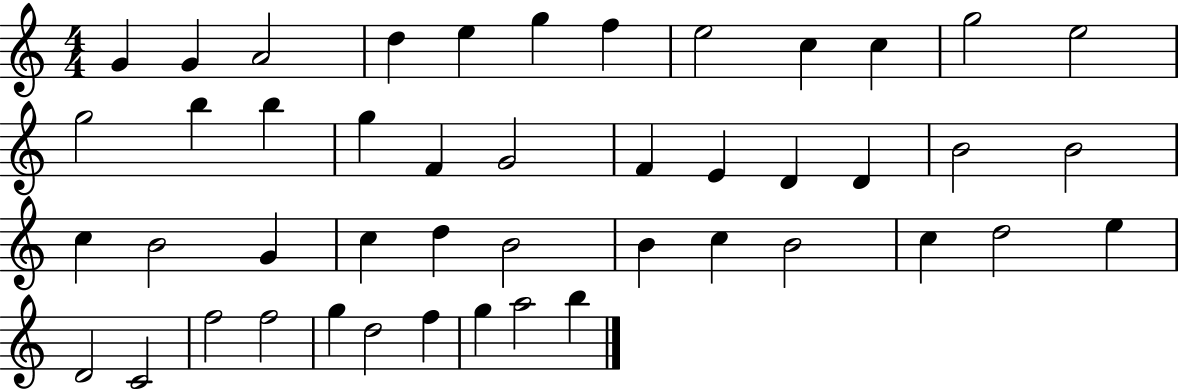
G4/q G4/q A4/h D5/q E5/q G5/q F5/q E5/h C5/q C5/q G5/h E5/h G5/h B5/q B5/q G5/q F4/q G4/h F4/q E4/q D4/q D4/q B4/h B4/h C5/q B4/h G4/q C5/q D5/q B4/h B4/q C5/q B4/h C5/q D5/h E5/q D4/h C4/h F5/h F5/h G5/q D5/h F5/q G5/q A5/h B5/q